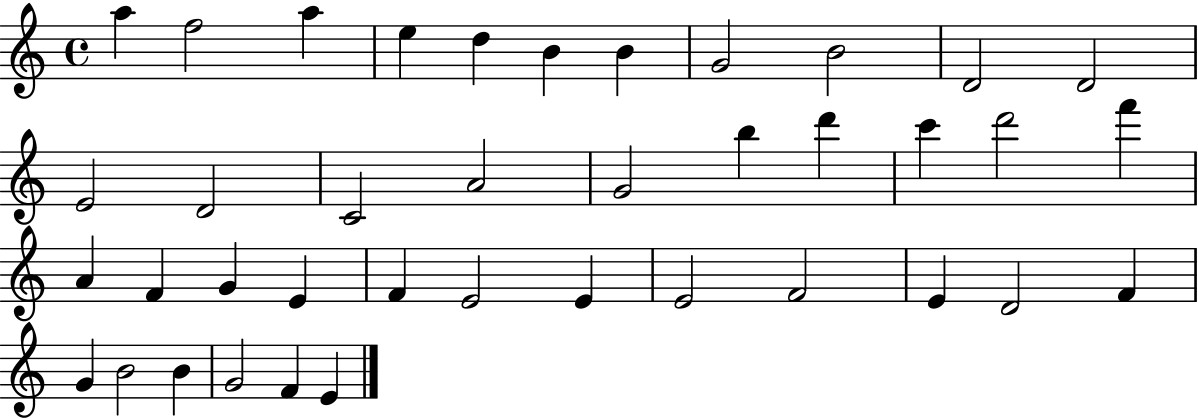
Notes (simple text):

A5/q F5/h A5/q E5/q D5/q B4/q B4/q G4/h B4/h D4/h D4/h E4/h D4/h C4/h A4/h G4/h B5/q D6/q C6/q D6/h F6/q A4/q F4/q G4/q E4/q F4/q E4/h E4/q E4/h F4/h E4/q D4/h F4/q G4/q B4/h B4/q G4/h F4/q E4/q